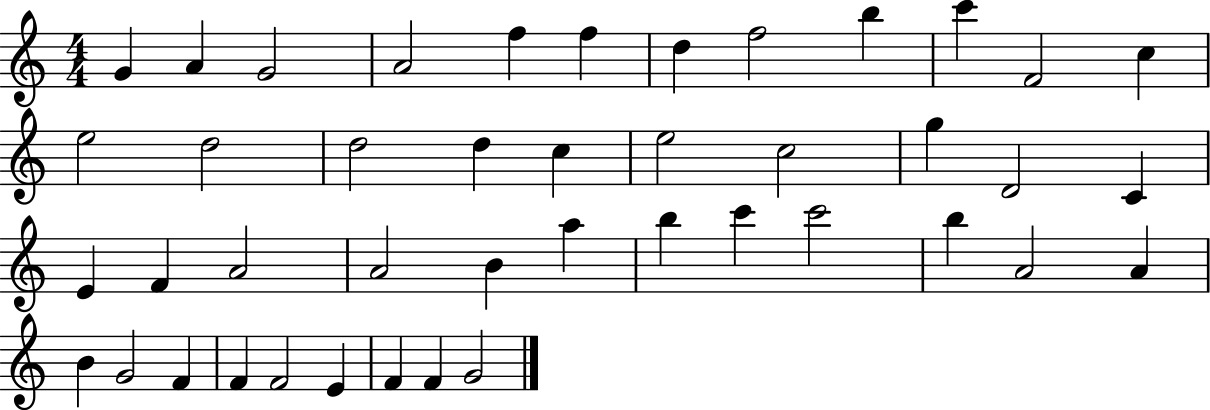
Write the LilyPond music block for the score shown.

{
  \clef treble
  \numericTimeSignature
  \time 4/4
  \key c \major
  g'4 a'4 g'2 | a'2 f''4 f''4 | d''4 f''2 b''4 | c'''4 f'2 c''4 | \break e''2 d''2 | d''2 d''4 c''4 | e''2 c''2 | g''4 d'2 c'4 | \break e'4 f'4 a'2 | a'2 b'4 a''4 | b''4 c'''4 c'''2 | b''4 a'2 a'4 | \break b'4 g'2 f'4 | f'4 f'2 e'4 | f'4 f'4 g'2 | \bar "|."
}